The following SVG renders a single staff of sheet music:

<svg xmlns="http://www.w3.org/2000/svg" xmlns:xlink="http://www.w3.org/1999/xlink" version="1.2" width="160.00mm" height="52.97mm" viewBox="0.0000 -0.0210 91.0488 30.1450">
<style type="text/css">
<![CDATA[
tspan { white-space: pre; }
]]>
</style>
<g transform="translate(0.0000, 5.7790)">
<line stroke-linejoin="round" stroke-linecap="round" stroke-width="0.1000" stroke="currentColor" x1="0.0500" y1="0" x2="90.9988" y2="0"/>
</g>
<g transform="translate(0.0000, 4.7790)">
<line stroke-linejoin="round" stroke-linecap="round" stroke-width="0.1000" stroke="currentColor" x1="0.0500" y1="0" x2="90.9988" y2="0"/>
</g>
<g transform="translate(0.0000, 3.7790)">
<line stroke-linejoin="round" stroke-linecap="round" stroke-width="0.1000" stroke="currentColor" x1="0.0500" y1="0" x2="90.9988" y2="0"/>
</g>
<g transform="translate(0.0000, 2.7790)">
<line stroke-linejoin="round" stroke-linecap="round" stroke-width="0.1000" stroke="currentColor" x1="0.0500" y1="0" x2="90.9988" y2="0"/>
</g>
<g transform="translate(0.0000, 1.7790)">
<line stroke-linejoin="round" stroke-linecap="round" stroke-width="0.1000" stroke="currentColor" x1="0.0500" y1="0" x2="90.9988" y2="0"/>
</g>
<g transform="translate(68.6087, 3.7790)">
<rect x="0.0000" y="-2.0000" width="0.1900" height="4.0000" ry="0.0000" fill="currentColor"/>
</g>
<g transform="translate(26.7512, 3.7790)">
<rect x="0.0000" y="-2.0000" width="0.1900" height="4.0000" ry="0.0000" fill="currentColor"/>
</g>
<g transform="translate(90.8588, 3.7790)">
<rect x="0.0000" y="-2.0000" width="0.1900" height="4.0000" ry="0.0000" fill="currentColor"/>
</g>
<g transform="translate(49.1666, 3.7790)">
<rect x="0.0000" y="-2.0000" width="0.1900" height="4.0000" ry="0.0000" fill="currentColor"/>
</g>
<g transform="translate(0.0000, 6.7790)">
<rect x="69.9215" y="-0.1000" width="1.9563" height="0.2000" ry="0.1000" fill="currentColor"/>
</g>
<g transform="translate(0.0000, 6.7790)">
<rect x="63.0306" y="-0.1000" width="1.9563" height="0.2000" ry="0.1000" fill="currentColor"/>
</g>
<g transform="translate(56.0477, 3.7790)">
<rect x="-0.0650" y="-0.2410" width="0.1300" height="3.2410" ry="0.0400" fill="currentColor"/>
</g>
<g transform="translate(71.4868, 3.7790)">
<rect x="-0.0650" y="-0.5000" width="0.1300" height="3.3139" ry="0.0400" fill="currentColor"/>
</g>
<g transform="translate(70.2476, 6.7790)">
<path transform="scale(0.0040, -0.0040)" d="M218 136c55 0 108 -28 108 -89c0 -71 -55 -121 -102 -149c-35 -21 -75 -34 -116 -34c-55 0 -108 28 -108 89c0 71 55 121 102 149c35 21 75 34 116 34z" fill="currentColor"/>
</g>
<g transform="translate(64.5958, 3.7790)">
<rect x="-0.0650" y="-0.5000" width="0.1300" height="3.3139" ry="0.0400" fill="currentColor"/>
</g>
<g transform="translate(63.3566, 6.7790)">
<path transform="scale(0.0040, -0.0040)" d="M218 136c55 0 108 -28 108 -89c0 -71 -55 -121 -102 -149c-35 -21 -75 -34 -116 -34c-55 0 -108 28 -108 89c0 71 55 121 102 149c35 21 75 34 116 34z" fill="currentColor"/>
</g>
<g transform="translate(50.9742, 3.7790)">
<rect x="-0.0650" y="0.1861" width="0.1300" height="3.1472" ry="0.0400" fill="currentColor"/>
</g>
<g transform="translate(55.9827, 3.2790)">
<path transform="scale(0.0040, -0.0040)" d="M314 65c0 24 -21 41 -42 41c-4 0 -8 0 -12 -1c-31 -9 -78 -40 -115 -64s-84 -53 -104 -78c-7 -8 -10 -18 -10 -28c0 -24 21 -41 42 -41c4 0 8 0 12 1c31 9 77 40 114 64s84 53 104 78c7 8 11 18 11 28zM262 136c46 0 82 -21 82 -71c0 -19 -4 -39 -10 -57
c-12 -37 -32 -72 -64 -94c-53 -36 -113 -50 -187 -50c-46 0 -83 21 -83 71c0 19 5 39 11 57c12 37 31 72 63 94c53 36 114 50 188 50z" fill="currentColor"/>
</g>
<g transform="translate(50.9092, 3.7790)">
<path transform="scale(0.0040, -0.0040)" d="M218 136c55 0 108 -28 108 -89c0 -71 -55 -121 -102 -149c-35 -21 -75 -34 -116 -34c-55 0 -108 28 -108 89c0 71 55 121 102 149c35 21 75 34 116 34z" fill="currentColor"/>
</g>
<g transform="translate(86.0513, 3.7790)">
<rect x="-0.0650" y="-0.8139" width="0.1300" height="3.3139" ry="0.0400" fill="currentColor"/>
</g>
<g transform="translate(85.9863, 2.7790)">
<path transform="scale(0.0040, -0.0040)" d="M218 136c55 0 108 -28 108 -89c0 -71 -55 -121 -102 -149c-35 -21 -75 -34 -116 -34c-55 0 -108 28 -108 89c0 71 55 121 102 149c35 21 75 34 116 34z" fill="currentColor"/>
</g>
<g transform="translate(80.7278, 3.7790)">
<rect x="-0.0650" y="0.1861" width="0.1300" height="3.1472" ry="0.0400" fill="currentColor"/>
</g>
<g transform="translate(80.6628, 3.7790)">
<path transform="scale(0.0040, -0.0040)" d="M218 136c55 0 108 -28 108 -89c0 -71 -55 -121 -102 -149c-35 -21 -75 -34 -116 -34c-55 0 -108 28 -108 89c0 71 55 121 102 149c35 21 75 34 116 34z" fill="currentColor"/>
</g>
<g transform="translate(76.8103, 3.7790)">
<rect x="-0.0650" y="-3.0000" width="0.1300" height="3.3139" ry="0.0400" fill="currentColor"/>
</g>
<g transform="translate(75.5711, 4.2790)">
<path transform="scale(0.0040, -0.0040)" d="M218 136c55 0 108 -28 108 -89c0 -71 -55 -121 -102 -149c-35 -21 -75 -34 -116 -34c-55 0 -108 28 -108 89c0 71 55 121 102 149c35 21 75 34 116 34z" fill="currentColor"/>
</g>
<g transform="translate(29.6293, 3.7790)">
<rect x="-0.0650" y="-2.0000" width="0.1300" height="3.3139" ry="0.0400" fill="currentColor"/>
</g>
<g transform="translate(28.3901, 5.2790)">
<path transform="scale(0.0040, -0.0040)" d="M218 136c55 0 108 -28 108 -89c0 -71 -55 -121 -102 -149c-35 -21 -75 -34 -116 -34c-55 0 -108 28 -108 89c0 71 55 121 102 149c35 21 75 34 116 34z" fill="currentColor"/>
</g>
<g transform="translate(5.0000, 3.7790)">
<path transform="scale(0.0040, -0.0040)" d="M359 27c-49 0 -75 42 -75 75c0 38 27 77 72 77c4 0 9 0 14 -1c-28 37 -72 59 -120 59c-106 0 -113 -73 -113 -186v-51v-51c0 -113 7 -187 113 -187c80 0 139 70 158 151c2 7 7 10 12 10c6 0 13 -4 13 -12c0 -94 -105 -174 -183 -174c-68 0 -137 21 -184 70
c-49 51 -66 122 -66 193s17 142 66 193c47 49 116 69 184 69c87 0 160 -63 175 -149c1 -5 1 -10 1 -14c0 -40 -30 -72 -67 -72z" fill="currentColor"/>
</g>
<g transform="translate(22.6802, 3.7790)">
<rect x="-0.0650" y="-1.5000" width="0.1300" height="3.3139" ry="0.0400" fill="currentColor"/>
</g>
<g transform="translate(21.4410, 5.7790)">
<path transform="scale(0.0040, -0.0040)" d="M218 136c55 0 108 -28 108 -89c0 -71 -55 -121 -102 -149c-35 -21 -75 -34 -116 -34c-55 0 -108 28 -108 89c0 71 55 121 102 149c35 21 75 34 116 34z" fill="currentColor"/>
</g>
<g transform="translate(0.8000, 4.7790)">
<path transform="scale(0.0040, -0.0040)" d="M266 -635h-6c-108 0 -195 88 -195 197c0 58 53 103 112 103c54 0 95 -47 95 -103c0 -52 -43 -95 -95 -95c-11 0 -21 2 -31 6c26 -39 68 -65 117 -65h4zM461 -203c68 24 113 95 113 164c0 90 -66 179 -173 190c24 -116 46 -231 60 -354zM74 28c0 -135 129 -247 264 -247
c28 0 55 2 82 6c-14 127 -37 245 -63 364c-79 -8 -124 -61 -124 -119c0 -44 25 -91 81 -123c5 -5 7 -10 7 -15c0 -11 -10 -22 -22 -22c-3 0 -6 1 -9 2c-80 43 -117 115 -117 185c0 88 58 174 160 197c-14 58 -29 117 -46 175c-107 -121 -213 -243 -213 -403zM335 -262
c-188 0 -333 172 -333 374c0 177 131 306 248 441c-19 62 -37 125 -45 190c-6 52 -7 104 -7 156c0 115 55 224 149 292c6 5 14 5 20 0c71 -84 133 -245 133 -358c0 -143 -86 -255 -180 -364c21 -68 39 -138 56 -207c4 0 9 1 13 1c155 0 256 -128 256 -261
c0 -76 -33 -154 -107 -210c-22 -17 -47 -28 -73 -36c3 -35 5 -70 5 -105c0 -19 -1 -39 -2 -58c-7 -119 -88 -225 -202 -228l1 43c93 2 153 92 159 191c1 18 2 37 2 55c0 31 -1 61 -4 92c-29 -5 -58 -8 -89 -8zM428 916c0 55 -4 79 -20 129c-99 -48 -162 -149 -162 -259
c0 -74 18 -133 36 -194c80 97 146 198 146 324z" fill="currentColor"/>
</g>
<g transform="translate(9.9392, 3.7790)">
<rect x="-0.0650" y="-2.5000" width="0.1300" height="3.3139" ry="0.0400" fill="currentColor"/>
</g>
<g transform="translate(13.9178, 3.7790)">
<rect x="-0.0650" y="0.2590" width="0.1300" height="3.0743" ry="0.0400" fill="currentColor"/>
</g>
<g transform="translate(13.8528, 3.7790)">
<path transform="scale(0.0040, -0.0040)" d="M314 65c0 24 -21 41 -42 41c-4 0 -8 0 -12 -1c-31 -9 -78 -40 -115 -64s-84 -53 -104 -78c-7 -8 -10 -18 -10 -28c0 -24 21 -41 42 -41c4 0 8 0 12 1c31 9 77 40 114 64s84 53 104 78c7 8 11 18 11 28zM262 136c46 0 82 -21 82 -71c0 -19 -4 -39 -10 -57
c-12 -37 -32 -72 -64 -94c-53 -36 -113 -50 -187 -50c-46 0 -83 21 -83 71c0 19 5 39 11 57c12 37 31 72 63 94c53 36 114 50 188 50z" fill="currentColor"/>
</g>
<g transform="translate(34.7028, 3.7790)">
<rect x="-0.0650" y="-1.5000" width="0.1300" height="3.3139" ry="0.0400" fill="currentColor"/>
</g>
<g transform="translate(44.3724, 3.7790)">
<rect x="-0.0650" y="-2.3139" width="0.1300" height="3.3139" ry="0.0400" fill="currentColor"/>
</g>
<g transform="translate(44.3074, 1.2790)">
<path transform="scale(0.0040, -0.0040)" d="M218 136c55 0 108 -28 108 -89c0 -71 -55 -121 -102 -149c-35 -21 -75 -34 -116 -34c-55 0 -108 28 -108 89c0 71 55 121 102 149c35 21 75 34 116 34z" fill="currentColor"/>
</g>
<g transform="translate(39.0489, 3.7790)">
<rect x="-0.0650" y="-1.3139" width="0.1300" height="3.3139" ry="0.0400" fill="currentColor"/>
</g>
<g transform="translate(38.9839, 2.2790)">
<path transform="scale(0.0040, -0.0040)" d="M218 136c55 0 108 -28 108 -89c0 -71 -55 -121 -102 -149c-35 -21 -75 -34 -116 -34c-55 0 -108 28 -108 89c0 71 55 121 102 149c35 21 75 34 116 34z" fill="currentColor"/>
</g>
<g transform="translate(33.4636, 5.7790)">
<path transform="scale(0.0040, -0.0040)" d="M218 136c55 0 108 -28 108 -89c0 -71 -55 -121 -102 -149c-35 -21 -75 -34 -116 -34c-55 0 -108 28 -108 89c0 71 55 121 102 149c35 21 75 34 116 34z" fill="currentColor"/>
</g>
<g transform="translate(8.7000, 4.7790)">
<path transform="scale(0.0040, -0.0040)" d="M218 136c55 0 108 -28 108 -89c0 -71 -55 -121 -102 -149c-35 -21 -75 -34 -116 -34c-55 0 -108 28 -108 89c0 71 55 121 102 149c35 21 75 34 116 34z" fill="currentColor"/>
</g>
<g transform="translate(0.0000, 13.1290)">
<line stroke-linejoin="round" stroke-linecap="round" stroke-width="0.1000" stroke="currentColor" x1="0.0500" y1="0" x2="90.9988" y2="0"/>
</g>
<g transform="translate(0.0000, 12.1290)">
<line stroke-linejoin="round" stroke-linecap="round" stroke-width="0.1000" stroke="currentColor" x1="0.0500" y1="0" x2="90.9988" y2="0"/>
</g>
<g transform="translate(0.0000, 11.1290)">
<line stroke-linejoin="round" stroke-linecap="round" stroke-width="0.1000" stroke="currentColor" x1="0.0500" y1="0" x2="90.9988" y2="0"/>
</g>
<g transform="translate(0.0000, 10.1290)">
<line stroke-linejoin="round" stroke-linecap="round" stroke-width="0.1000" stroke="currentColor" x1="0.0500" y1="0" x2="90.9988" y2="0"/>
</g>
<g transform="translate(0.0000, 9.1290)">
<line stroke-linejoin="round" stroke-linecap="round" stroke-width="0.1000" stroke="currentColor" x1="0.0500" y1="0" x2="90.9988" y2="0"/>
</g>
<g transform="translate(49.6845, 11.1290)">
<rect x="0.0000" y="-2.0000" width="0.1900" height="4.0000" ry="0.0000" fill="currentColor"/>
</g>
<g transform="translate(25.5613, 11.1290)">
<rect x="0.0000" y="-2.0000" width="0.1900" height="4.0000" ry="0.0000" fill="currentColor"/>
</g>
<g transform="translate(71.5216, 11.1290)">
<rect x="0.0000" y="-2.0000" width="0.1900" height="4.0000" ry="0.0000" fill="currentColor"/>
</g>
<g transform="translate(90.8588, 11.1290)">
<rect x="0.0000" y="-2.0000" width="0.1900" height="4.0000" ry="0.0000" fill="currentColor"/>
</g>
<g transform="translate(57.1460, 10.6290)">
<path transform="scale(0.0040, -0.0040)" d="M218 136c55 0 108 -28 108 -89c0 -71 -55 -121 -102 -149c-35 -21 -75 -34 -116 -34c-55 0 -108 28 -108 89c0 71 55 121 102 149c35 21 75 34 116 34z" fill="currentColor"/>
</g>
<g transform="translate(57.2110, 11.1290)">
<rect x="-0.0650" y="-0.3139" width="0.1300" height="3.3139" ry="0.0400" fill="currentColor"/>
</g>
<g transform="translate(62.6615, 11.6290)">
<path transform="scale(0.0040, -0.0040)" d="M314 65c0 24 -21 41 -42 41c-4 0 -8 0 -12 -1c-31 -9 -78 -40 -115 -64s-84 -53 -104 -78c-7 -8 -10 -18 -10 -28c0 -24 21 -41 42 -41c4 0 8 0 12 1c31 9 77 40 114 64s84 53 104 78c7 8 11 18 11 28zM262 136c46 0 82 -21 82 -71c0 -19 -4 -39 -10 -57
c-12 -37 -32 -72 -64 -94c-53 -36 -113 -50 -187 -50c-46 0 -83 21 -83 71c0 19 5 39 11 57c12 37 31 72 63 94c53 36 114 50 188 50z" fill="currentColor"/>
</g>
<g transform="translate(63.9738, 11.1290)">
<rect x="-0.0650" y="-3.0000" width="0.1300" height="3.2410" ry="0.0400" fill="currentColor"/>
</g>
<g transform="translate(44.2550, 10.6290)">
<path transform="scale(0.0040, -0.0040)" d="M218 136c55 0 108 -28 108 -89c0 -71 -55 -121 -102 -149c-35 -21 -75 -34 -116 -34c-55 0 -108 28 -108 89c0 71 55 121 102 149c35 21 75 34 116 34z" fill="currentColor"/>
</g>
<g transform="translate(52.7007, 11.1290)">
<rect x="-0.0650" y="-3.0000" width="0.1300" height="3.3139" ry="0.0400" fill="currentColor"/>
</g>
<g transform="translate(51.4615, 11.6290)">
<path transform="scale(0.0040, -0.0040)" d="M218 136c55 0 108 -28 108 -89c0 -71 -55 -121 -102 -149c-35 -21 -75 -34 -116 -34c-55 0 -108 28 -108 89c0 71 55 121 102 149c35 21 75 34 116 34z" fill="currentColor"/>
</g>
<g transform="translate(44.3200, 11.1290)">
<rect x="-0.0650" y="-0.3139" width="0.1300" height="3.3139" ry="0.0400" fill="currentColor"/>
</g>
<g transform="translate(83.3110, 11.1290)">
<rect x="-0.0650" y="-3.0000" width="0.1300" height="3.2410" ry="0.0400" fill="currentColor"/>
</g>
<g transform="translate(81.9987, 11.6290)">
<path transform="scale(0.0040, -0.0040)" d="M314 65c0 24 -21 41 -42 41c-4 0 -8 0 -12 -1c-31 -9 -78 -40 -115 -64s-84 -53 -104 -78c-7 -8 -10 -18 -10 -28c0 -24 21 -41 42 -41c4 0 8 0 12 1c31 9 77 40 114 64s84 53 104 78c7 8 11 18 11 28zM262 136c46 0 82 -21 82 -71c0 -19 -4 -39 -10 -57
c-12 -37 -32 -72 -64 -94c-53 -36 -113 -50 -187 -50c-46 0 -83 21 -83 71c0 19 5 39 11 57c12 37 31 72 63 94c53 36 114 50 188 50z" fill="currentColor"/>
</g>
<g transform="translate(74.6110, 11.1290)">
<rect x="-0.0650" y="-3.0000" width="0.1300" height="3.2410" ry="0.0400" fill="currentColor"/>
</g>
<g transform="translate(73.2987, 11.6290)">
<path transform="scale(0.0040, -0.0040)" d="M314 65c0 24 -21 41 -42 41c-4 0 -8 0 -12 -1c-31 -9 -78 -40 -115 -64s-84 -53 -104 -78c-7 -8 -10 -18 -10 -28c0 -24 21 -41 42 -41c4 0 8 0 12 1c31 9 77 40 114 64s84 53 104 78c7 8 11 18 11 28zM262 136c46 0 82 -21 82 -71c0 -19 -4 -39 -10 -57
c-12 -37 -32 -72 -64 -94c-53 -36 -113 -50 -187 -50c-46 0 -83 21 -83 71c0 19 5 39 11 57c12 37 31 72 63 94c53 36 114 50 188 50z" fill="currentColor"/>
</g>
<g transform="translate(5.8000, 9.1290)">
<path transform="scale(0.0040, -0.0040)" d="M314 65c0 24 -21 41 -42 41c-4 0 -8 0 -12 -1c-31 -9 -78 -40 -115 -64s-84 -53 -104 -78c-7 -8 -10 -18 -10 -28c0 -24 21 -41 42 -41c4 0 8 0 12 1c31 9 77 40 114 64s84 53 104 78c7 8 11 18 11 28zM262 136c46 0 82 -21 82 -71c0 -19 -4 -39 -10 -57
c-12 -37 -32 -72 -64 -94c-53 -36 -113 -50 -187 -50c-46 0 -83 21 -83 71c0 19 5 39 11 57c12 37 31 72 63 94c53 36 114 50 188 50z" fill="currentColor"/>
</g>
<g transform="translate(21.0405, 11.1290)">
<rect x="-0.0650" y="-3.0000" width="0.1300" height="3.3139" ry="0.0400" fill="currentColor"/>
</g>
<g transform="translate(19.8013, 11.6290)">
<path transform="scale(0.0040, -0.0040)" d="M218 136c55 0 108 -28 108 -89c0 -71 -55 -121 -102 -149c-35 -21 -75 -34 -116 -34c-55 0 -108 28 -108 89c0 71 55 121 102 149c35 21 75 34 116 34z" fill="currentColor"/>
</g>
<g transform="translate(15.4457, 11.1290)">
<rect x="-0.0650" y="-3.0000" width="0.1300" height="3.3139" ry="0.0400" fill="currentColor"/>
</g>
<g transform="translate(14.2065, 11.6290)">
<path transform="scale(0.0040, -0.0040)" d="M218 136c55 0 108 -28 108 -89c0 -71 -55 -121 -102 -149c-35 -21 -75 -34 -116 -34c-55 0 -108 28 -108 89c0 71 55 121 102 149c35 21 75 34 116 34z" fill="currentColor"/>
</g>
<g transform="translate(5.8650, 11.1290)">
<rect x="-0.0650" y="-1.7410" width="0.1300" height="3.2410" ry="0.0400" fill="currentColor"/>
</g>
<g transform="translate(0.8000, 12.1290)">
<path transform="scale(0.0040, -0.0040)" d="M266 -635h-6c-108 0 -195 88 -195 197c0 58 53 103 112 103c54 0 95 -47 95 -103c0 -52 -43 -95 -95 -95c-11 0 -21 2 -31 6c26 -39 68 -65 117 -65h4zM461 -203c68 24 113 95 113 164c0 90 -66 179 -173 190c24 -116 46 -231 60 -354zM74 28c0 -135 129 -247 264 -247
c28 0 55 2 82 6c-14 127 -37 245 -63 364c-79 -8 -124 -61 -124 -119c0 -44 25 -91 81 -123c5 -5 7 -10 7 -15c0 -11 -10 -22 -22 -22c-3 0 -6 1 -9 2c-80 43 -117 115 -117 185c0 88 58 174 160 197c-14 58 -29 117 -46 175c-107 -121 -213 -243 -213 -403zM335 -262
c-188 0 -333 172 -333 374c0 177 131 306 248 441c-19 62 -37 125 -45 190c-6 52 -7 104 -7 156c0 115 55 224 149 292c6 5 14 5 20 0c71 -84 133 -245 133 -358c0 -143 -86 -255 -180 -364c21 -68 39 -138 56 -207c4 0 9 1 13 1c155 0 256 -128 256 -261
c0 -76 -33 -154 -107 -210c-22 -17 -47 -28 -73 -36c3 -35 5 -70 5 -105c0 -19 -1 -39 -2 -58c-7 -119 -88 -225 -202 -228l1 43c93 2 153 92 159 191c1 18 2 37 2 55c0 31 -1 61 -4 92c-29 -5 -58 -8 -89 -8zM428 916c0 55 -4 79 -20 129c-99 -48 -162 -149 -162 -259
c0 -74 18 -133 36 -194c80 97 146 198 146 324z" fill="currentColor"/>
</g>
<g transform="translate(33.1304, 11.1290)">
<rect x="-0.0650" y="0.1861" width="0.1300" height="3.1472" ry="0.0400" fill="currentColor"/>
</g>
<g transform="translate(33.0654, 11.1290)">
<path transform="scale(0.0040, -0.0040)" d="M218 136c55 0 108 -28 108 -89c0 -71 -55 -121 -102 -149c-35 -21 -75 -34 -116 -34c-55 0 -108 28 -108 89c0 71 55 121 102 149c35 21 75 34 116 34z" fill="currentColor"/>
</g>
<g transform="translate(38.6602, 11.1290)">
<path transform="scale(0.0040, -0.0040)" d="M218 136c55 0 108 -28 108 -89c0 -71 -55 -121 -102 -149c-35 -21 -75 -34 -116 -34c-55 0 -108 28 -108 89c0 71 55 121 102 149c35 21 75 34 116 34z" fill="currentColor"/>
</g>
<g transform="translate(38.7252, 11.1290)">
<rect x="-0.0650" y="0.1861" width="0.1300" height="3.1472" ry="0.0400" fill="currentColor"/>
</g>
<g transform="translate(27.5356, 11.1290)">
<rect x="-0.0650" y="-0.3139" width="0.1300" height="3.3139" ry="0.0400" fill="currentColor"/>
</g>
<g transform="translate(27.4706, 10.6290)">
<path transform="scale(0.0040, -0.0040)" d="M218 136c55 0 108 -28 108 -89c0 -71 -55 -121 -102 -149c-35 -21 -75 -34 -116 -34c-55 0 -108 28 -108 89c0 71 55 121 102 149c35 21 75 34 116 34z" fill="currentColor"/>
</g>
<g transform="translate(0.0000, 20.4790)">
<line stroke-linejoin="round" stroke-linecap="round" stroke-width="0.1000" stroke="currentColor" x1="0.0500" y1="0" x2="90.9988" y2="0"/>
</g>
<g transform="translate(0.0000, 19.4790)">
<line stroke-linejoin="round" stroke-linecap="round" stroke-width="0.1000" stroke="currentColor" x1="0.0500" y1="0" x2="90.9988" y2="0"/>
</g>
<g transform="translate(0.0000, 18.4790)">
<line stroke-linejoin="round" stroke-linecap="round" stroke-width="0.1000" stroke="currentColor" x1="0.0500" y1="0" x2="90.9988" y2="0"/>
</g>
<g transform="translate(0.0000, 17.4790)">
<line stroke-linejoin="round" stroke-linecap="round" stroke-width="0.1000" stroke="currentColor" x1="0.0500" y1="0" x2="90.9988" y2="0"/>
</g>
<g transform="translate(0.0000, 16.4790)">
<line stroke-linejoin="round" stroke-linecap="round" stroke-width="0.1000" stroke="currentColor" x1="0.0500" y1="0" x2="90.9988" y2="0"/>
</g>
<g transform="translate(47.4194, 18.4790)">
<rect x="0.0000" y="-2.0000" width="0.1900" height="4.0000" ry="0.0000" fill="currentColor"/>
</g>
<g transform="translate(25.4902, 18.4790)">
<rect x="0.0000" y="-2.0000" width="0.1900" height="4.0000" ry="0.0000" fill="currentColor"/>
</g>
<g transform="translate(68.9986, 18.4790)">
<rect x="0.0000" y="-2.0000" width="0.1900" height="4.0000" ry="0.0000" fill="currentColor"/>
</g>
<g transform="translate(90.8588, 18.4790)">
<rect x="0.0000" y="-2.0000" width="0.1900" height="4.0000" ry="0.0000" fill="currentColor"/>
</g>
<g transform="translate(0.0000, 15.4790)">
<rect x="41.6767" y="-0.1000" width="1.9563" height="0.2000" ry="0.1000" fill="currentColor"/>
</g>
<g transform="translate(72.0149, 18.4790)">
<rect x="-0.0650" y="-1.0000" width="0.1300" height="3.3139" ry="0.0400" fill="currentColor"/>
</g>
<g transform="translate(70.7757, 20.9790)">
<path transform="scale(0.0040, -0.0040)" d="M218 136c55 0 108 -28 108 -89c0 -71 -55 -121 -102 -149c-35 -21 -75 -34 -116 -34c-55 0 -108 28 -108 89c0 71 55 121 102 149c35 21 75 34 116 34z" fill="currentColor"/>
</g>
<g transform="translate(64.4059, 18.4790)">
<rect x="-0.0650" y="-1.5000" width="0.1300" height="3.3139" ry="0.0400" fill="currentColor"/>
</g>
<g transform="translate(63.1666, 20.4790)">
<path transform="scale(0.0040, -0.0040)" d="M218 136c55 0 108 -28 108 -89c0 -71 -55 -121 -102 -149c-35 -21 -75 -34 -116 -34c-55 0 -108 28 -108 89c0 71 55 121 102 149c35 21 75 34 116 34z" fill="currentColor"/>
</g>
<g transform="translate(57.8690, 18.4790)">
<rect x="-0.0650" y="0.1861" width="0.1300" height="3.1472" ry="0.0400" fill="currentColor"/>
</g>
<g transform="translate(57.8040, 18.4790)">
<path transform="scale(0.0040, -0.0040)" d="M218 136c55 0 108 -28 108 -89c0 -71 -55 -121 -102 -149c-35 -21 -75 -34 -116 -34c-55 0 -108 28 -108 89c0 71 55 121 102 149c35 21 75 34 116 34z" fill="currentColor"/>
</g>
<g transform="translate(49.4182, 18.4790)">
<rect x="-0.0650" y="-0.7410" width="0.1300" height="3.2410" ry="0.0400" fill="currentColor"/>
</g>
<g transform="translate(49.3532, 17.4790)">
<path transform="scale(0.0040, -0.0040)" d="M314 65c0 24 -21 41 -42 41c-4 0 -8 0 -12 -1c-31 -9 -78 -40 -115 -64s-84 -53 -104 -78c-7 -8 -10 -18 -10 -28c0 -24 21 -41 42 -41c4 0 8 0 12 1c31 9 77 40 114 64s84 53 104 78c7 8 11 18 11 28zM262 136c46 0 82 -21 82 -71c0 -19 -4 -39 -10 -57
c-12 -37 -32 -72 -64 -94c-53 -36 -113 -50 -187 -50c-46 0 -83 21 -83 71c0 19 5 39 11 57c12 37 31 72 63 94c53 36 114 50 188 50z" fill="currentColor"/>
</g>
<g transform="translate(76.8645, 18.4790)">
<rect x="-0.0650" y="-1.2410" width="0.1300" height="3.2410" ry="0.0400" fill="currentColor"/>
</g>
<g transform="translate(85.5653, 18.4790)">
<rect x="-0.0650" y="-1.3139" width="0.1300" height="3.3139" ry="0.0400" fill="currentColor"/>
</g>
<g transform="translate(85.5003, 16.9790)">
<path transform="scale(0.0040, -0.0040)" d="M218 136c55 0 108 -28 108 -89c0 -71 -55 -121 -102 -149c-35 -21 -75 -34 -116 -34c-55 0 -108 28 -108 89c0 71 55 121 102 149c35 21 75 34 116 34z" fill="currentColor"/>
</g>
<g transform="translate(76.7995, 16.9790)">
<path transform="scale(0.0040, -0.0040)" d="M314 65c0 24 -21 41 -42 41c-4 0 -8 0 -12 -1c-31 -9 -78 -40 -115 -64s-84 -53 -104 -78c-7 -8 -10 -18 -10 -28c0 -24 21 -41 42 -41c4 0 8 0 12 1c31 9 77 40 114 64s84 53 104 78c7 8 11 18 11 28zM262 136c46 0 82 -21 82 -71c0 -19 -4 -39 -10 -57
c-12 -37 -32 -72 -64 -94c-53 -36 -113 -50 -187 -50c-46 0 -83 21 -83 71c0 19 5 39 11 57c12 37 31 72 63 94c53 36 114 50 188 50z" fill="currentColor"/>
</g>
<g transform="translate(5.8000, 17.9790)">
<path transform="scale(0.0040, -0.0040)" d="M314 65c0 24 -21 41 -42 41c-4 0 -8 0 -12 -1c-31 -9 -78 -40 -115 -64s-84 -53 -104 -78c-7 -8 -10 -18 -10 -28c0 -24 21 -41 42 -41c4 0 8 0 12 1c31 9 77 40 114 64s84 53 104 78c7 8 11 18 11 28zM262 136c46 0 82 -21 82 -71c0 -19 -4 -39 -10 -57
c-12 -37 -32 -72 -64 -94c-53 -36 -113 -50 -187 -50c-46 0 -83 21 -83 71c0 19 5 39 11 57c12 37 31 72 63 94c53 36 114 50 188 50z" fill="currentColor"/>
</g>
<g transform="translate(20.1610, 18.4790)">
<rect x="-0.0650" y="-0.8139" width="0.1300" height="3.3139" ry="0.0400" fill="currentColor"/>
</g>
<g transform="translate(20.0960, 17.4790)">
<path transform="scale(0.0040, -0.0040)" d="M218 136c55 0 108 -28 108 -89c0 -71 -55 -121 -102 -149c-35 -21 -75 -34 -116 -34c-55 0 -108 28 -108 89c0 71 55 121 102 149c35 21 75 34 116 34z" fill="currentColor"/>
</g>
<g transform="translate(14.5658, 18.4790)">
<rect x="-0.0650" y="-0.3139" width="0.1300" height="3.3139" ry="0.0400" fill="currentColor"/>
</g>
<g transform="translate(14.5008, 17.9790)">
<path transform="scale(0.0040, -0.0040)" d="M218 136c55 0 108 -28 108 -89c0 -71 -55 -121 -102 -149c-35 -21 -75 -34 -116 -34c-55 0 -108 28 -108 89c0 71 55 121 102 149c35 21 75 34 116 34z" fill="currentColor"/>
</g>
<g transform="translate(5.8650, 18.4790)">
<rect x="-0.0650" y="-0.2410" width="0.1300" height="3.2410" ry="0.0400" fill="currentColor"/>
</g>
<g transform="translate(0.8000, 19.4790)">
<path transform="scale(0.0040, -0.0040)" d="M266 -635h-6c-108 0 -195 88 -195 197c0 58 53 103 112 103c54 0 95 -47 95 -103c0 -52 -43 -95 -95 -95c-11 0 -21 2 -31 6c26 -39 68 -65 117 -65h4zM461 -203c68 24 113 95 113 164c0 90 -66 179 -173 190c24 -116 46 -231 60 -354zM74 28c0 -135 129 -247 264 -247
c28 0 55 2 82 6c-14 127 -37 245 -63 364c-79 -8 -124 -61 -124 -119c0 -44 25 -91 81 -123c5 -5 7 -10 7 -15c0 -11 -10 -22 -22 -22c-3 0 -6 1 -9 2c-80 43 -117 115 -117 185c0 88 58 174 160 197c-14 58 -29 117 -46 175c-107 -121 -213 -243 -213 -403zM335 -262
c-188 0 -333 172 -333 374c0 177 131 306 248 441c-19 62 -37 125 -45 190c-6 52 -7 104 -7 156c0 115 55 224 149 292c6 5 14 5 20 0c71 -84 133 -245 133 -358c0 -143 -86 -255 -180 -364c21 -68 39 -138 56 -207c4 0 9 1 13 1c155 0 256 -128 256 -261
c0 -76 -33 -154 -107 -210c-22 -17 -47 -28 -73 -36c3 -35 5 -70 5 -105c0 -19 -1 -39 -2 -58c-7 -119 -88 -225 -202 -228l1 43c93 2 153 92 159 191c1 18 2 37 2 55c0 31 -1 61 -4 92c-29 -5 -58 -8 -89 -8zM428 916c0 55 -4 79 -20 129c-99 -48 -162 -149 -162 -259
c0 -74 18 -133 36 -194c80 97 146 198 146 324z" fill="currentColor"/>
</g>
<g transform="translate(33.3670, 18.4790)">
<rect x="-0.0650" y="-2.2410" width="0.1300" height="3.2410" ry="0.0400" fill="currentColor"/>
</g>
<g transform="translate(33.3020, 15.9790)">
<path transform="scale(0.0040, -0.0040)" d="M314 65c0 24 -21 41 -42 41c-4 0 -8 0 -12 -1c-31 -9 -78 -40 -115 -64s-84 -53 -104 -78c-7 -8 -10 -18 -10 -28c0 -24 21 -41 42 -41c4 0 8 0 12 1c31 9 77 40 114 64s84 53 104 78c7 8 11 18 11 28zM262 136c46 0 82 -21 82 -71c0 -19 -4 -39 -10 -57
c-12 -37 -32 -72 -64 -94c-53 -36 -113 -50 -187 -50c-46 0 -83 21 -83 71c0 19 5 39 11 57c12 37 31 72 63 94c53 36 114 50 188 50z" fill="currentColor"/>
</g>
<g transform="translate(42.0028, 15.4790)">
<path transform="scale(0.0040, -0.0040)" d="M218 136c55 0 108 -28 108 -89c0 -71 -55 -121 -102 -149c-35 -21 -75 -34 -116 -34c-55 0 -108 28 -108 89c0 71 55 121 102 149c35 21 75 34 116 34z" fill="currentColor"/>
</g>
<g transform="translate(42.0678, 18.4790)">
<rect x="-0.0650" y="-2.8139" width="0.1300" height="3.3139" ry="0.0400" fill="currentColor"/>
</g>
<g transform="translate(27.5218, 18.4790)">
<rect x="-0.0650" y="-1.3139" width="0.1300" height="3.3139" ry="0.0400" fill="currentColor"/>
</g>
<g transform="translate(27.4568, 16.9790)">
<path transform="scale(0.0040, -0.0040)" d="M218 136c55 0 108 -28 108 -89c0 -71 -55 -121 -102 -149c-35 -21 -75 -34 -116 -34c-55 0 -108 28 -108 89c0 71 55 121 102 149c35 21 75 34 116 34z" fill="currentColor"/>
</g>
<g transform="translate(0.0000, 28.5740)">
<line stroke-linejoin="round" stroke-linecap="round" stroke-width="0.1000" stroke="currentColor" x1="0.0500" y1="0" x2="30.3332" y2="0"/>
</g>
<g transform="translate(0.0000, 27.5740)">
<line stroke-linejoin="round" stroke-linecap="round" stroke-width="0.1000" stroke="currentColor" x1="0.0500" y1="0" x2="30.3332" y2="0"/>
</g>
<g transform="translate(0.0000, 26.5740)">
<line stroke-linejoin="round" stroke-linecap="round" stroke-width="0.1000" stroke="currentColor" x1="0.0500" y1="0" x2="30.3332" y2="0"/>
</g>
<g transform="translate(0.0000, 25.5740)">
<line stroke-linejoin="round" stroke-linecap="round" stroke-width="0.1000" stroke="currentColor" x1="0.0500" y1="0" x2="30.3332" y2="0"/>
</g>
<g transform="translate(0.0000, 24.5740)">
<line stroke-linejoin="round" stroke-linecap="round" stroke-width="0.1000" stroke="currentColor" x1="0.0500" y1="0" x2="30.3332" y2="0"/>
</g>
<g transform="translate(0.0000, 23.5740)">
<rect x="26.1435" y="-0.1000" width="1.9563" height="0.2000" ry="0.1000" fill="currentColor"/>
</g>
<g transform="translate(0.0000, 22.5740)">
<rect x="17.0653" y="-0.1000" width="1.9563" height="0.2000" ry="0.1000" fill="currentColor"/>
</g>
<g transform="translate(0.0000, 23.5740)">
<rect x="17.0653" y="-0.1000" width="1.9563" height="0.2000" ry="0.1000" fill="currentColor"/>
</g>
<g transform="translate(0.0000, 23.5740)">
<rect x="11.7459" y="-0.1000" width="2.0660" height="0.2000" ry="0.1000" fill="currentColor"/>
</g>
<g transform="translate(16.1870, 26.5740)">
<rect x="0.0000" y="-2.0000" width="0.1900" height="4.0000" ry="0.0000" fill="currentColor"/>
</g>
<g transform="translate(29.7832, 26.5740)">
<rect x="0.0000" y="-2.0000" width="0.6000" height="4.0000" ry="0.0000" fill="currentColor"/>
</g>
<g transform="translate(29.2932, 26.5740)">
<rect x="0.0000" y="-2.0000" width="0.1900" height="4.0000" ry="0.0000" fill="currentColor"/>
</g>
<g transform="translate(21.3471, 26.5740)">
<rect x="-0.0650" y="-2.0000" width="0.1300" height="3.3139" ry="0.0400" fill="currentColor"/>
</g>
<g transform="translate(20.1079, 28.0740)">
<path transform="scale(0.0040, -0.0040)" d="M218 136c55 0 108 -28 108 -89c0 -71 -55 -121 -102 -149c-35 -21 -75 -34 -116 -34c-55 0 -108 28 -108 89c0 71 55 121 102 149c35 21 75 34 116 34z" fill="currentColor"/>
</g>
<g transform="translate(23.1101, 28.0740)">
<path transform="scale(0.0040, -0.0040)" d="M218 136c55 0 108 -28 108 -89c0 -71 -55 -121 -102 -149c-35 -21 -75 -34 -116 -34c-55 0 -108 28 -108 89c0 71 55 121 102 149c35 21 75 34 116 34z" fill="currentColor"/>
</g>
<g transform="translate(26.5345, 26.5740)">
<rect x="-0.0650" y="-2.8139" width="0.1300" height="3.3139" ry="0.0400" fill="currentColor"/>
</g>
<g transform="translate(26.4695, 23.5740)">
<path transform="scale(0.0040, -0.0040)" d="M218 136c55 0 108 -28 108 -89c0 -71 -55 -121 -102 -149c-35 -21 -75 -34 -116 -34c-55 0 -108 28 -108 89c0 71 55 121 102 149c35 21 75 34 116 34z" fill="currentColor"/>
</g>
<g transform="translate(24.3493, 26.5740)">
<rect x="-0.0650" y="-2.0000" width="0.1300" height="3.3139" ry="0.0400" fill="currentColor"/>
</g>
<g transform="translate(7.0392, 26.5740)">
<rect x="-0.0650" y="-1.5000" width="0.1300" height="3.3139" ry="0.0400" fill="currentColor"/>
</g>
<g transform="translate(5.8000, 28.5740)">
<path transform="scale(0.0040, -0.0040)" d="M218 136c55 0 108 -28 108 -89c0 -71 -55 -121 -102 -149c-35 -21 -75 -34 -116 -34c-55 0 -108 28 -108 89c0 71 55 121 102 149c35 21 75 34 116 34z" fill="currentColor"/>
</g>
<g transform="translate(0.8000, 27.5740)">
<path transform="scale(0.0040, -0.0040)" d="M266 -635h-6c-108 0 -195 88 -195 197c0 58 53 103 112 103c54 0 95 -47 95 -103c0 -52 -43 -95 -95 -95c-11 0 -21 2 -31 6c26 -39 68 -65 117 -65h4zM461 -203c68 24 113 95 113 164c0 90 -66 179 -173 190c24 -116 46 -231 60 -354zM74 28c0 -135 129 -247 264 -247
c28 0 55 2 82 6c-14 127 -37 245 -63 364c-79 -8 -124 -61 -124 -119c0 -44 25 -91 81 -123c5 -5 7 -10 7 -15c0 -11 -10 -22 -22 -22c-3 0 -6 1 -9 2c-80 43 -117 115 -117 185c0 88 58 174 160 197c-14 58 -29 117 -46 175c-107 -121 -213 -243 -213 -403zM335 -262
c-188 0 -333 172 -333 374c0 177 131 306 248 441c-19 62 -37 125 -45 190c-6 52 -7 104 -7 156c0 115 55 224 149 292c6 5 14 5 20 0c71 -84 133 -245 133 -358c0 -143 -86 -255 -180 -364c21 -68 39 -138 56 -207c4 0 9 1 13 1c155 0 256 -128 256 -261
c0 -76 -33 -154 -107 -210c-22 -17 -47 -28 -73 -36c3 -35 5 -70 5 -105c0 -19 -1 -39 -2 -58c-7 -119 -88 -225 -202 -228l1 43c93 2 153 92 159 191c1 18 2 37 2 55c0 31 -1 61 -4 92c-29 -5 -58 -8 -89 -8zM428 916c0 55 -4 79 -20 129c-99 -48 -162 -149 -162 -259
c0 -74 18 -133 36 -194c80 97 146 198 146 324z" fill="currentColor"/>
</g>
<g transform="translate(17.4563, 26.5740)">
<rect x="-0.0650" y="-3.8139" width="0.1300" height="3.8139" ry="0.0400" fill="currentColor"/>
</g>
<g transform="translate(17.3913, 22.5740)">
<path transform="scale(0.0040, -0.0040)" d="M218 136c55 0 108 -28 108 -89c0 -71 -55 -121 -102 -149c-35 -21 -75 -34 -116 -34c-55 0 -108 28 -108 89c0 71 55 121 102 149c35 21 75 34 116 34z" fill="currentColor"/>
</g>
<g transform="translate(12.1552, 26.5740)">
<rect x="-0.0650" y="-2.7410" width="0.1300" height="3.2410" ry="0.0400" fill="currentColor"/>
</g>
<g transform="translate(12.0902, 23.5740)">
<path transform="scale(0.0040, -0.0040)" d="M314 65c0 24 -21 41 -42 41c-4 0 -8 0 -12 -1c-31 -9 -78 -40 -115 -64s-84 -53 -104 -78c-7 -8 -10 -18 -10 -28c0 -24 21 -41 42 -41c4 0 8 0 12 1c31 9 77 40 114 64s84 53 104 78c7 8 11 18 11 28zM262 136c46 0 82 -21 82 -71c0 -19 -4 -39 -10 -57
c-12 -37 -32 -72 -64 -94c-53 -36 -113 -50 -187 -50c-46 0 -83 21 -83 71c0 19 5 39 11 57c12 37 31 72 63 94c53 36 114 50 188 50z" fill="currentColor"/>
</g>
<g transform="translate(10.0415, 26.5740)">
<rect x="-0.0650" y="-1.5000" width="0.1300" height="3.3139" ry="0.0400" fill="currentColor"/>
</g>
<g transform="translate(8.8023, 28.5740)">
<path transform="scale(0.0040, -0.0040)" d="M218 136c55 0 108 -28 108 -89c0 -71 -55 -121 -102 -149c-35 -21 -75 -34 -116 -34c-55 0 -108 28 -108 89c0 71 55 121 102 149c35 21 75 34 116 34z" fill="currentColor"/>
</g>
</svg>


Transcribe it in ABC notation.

X:1
T:
M:C
L:1/8
K:C
G2 B4 E2 | F2 E2 e2 g2 | B2 c4 C2 | C2 A2 B2 d2 |
f4 A2 A2 | c2 B2 B2 c2 | A2 c2 A4 | A4 A4 |
c4 c2 d2 | e2 g4 a2 | d4 B2 E2 | D2 e4 e2 |
E2 E2 a4 | c'2 F2 F2 a2 |]